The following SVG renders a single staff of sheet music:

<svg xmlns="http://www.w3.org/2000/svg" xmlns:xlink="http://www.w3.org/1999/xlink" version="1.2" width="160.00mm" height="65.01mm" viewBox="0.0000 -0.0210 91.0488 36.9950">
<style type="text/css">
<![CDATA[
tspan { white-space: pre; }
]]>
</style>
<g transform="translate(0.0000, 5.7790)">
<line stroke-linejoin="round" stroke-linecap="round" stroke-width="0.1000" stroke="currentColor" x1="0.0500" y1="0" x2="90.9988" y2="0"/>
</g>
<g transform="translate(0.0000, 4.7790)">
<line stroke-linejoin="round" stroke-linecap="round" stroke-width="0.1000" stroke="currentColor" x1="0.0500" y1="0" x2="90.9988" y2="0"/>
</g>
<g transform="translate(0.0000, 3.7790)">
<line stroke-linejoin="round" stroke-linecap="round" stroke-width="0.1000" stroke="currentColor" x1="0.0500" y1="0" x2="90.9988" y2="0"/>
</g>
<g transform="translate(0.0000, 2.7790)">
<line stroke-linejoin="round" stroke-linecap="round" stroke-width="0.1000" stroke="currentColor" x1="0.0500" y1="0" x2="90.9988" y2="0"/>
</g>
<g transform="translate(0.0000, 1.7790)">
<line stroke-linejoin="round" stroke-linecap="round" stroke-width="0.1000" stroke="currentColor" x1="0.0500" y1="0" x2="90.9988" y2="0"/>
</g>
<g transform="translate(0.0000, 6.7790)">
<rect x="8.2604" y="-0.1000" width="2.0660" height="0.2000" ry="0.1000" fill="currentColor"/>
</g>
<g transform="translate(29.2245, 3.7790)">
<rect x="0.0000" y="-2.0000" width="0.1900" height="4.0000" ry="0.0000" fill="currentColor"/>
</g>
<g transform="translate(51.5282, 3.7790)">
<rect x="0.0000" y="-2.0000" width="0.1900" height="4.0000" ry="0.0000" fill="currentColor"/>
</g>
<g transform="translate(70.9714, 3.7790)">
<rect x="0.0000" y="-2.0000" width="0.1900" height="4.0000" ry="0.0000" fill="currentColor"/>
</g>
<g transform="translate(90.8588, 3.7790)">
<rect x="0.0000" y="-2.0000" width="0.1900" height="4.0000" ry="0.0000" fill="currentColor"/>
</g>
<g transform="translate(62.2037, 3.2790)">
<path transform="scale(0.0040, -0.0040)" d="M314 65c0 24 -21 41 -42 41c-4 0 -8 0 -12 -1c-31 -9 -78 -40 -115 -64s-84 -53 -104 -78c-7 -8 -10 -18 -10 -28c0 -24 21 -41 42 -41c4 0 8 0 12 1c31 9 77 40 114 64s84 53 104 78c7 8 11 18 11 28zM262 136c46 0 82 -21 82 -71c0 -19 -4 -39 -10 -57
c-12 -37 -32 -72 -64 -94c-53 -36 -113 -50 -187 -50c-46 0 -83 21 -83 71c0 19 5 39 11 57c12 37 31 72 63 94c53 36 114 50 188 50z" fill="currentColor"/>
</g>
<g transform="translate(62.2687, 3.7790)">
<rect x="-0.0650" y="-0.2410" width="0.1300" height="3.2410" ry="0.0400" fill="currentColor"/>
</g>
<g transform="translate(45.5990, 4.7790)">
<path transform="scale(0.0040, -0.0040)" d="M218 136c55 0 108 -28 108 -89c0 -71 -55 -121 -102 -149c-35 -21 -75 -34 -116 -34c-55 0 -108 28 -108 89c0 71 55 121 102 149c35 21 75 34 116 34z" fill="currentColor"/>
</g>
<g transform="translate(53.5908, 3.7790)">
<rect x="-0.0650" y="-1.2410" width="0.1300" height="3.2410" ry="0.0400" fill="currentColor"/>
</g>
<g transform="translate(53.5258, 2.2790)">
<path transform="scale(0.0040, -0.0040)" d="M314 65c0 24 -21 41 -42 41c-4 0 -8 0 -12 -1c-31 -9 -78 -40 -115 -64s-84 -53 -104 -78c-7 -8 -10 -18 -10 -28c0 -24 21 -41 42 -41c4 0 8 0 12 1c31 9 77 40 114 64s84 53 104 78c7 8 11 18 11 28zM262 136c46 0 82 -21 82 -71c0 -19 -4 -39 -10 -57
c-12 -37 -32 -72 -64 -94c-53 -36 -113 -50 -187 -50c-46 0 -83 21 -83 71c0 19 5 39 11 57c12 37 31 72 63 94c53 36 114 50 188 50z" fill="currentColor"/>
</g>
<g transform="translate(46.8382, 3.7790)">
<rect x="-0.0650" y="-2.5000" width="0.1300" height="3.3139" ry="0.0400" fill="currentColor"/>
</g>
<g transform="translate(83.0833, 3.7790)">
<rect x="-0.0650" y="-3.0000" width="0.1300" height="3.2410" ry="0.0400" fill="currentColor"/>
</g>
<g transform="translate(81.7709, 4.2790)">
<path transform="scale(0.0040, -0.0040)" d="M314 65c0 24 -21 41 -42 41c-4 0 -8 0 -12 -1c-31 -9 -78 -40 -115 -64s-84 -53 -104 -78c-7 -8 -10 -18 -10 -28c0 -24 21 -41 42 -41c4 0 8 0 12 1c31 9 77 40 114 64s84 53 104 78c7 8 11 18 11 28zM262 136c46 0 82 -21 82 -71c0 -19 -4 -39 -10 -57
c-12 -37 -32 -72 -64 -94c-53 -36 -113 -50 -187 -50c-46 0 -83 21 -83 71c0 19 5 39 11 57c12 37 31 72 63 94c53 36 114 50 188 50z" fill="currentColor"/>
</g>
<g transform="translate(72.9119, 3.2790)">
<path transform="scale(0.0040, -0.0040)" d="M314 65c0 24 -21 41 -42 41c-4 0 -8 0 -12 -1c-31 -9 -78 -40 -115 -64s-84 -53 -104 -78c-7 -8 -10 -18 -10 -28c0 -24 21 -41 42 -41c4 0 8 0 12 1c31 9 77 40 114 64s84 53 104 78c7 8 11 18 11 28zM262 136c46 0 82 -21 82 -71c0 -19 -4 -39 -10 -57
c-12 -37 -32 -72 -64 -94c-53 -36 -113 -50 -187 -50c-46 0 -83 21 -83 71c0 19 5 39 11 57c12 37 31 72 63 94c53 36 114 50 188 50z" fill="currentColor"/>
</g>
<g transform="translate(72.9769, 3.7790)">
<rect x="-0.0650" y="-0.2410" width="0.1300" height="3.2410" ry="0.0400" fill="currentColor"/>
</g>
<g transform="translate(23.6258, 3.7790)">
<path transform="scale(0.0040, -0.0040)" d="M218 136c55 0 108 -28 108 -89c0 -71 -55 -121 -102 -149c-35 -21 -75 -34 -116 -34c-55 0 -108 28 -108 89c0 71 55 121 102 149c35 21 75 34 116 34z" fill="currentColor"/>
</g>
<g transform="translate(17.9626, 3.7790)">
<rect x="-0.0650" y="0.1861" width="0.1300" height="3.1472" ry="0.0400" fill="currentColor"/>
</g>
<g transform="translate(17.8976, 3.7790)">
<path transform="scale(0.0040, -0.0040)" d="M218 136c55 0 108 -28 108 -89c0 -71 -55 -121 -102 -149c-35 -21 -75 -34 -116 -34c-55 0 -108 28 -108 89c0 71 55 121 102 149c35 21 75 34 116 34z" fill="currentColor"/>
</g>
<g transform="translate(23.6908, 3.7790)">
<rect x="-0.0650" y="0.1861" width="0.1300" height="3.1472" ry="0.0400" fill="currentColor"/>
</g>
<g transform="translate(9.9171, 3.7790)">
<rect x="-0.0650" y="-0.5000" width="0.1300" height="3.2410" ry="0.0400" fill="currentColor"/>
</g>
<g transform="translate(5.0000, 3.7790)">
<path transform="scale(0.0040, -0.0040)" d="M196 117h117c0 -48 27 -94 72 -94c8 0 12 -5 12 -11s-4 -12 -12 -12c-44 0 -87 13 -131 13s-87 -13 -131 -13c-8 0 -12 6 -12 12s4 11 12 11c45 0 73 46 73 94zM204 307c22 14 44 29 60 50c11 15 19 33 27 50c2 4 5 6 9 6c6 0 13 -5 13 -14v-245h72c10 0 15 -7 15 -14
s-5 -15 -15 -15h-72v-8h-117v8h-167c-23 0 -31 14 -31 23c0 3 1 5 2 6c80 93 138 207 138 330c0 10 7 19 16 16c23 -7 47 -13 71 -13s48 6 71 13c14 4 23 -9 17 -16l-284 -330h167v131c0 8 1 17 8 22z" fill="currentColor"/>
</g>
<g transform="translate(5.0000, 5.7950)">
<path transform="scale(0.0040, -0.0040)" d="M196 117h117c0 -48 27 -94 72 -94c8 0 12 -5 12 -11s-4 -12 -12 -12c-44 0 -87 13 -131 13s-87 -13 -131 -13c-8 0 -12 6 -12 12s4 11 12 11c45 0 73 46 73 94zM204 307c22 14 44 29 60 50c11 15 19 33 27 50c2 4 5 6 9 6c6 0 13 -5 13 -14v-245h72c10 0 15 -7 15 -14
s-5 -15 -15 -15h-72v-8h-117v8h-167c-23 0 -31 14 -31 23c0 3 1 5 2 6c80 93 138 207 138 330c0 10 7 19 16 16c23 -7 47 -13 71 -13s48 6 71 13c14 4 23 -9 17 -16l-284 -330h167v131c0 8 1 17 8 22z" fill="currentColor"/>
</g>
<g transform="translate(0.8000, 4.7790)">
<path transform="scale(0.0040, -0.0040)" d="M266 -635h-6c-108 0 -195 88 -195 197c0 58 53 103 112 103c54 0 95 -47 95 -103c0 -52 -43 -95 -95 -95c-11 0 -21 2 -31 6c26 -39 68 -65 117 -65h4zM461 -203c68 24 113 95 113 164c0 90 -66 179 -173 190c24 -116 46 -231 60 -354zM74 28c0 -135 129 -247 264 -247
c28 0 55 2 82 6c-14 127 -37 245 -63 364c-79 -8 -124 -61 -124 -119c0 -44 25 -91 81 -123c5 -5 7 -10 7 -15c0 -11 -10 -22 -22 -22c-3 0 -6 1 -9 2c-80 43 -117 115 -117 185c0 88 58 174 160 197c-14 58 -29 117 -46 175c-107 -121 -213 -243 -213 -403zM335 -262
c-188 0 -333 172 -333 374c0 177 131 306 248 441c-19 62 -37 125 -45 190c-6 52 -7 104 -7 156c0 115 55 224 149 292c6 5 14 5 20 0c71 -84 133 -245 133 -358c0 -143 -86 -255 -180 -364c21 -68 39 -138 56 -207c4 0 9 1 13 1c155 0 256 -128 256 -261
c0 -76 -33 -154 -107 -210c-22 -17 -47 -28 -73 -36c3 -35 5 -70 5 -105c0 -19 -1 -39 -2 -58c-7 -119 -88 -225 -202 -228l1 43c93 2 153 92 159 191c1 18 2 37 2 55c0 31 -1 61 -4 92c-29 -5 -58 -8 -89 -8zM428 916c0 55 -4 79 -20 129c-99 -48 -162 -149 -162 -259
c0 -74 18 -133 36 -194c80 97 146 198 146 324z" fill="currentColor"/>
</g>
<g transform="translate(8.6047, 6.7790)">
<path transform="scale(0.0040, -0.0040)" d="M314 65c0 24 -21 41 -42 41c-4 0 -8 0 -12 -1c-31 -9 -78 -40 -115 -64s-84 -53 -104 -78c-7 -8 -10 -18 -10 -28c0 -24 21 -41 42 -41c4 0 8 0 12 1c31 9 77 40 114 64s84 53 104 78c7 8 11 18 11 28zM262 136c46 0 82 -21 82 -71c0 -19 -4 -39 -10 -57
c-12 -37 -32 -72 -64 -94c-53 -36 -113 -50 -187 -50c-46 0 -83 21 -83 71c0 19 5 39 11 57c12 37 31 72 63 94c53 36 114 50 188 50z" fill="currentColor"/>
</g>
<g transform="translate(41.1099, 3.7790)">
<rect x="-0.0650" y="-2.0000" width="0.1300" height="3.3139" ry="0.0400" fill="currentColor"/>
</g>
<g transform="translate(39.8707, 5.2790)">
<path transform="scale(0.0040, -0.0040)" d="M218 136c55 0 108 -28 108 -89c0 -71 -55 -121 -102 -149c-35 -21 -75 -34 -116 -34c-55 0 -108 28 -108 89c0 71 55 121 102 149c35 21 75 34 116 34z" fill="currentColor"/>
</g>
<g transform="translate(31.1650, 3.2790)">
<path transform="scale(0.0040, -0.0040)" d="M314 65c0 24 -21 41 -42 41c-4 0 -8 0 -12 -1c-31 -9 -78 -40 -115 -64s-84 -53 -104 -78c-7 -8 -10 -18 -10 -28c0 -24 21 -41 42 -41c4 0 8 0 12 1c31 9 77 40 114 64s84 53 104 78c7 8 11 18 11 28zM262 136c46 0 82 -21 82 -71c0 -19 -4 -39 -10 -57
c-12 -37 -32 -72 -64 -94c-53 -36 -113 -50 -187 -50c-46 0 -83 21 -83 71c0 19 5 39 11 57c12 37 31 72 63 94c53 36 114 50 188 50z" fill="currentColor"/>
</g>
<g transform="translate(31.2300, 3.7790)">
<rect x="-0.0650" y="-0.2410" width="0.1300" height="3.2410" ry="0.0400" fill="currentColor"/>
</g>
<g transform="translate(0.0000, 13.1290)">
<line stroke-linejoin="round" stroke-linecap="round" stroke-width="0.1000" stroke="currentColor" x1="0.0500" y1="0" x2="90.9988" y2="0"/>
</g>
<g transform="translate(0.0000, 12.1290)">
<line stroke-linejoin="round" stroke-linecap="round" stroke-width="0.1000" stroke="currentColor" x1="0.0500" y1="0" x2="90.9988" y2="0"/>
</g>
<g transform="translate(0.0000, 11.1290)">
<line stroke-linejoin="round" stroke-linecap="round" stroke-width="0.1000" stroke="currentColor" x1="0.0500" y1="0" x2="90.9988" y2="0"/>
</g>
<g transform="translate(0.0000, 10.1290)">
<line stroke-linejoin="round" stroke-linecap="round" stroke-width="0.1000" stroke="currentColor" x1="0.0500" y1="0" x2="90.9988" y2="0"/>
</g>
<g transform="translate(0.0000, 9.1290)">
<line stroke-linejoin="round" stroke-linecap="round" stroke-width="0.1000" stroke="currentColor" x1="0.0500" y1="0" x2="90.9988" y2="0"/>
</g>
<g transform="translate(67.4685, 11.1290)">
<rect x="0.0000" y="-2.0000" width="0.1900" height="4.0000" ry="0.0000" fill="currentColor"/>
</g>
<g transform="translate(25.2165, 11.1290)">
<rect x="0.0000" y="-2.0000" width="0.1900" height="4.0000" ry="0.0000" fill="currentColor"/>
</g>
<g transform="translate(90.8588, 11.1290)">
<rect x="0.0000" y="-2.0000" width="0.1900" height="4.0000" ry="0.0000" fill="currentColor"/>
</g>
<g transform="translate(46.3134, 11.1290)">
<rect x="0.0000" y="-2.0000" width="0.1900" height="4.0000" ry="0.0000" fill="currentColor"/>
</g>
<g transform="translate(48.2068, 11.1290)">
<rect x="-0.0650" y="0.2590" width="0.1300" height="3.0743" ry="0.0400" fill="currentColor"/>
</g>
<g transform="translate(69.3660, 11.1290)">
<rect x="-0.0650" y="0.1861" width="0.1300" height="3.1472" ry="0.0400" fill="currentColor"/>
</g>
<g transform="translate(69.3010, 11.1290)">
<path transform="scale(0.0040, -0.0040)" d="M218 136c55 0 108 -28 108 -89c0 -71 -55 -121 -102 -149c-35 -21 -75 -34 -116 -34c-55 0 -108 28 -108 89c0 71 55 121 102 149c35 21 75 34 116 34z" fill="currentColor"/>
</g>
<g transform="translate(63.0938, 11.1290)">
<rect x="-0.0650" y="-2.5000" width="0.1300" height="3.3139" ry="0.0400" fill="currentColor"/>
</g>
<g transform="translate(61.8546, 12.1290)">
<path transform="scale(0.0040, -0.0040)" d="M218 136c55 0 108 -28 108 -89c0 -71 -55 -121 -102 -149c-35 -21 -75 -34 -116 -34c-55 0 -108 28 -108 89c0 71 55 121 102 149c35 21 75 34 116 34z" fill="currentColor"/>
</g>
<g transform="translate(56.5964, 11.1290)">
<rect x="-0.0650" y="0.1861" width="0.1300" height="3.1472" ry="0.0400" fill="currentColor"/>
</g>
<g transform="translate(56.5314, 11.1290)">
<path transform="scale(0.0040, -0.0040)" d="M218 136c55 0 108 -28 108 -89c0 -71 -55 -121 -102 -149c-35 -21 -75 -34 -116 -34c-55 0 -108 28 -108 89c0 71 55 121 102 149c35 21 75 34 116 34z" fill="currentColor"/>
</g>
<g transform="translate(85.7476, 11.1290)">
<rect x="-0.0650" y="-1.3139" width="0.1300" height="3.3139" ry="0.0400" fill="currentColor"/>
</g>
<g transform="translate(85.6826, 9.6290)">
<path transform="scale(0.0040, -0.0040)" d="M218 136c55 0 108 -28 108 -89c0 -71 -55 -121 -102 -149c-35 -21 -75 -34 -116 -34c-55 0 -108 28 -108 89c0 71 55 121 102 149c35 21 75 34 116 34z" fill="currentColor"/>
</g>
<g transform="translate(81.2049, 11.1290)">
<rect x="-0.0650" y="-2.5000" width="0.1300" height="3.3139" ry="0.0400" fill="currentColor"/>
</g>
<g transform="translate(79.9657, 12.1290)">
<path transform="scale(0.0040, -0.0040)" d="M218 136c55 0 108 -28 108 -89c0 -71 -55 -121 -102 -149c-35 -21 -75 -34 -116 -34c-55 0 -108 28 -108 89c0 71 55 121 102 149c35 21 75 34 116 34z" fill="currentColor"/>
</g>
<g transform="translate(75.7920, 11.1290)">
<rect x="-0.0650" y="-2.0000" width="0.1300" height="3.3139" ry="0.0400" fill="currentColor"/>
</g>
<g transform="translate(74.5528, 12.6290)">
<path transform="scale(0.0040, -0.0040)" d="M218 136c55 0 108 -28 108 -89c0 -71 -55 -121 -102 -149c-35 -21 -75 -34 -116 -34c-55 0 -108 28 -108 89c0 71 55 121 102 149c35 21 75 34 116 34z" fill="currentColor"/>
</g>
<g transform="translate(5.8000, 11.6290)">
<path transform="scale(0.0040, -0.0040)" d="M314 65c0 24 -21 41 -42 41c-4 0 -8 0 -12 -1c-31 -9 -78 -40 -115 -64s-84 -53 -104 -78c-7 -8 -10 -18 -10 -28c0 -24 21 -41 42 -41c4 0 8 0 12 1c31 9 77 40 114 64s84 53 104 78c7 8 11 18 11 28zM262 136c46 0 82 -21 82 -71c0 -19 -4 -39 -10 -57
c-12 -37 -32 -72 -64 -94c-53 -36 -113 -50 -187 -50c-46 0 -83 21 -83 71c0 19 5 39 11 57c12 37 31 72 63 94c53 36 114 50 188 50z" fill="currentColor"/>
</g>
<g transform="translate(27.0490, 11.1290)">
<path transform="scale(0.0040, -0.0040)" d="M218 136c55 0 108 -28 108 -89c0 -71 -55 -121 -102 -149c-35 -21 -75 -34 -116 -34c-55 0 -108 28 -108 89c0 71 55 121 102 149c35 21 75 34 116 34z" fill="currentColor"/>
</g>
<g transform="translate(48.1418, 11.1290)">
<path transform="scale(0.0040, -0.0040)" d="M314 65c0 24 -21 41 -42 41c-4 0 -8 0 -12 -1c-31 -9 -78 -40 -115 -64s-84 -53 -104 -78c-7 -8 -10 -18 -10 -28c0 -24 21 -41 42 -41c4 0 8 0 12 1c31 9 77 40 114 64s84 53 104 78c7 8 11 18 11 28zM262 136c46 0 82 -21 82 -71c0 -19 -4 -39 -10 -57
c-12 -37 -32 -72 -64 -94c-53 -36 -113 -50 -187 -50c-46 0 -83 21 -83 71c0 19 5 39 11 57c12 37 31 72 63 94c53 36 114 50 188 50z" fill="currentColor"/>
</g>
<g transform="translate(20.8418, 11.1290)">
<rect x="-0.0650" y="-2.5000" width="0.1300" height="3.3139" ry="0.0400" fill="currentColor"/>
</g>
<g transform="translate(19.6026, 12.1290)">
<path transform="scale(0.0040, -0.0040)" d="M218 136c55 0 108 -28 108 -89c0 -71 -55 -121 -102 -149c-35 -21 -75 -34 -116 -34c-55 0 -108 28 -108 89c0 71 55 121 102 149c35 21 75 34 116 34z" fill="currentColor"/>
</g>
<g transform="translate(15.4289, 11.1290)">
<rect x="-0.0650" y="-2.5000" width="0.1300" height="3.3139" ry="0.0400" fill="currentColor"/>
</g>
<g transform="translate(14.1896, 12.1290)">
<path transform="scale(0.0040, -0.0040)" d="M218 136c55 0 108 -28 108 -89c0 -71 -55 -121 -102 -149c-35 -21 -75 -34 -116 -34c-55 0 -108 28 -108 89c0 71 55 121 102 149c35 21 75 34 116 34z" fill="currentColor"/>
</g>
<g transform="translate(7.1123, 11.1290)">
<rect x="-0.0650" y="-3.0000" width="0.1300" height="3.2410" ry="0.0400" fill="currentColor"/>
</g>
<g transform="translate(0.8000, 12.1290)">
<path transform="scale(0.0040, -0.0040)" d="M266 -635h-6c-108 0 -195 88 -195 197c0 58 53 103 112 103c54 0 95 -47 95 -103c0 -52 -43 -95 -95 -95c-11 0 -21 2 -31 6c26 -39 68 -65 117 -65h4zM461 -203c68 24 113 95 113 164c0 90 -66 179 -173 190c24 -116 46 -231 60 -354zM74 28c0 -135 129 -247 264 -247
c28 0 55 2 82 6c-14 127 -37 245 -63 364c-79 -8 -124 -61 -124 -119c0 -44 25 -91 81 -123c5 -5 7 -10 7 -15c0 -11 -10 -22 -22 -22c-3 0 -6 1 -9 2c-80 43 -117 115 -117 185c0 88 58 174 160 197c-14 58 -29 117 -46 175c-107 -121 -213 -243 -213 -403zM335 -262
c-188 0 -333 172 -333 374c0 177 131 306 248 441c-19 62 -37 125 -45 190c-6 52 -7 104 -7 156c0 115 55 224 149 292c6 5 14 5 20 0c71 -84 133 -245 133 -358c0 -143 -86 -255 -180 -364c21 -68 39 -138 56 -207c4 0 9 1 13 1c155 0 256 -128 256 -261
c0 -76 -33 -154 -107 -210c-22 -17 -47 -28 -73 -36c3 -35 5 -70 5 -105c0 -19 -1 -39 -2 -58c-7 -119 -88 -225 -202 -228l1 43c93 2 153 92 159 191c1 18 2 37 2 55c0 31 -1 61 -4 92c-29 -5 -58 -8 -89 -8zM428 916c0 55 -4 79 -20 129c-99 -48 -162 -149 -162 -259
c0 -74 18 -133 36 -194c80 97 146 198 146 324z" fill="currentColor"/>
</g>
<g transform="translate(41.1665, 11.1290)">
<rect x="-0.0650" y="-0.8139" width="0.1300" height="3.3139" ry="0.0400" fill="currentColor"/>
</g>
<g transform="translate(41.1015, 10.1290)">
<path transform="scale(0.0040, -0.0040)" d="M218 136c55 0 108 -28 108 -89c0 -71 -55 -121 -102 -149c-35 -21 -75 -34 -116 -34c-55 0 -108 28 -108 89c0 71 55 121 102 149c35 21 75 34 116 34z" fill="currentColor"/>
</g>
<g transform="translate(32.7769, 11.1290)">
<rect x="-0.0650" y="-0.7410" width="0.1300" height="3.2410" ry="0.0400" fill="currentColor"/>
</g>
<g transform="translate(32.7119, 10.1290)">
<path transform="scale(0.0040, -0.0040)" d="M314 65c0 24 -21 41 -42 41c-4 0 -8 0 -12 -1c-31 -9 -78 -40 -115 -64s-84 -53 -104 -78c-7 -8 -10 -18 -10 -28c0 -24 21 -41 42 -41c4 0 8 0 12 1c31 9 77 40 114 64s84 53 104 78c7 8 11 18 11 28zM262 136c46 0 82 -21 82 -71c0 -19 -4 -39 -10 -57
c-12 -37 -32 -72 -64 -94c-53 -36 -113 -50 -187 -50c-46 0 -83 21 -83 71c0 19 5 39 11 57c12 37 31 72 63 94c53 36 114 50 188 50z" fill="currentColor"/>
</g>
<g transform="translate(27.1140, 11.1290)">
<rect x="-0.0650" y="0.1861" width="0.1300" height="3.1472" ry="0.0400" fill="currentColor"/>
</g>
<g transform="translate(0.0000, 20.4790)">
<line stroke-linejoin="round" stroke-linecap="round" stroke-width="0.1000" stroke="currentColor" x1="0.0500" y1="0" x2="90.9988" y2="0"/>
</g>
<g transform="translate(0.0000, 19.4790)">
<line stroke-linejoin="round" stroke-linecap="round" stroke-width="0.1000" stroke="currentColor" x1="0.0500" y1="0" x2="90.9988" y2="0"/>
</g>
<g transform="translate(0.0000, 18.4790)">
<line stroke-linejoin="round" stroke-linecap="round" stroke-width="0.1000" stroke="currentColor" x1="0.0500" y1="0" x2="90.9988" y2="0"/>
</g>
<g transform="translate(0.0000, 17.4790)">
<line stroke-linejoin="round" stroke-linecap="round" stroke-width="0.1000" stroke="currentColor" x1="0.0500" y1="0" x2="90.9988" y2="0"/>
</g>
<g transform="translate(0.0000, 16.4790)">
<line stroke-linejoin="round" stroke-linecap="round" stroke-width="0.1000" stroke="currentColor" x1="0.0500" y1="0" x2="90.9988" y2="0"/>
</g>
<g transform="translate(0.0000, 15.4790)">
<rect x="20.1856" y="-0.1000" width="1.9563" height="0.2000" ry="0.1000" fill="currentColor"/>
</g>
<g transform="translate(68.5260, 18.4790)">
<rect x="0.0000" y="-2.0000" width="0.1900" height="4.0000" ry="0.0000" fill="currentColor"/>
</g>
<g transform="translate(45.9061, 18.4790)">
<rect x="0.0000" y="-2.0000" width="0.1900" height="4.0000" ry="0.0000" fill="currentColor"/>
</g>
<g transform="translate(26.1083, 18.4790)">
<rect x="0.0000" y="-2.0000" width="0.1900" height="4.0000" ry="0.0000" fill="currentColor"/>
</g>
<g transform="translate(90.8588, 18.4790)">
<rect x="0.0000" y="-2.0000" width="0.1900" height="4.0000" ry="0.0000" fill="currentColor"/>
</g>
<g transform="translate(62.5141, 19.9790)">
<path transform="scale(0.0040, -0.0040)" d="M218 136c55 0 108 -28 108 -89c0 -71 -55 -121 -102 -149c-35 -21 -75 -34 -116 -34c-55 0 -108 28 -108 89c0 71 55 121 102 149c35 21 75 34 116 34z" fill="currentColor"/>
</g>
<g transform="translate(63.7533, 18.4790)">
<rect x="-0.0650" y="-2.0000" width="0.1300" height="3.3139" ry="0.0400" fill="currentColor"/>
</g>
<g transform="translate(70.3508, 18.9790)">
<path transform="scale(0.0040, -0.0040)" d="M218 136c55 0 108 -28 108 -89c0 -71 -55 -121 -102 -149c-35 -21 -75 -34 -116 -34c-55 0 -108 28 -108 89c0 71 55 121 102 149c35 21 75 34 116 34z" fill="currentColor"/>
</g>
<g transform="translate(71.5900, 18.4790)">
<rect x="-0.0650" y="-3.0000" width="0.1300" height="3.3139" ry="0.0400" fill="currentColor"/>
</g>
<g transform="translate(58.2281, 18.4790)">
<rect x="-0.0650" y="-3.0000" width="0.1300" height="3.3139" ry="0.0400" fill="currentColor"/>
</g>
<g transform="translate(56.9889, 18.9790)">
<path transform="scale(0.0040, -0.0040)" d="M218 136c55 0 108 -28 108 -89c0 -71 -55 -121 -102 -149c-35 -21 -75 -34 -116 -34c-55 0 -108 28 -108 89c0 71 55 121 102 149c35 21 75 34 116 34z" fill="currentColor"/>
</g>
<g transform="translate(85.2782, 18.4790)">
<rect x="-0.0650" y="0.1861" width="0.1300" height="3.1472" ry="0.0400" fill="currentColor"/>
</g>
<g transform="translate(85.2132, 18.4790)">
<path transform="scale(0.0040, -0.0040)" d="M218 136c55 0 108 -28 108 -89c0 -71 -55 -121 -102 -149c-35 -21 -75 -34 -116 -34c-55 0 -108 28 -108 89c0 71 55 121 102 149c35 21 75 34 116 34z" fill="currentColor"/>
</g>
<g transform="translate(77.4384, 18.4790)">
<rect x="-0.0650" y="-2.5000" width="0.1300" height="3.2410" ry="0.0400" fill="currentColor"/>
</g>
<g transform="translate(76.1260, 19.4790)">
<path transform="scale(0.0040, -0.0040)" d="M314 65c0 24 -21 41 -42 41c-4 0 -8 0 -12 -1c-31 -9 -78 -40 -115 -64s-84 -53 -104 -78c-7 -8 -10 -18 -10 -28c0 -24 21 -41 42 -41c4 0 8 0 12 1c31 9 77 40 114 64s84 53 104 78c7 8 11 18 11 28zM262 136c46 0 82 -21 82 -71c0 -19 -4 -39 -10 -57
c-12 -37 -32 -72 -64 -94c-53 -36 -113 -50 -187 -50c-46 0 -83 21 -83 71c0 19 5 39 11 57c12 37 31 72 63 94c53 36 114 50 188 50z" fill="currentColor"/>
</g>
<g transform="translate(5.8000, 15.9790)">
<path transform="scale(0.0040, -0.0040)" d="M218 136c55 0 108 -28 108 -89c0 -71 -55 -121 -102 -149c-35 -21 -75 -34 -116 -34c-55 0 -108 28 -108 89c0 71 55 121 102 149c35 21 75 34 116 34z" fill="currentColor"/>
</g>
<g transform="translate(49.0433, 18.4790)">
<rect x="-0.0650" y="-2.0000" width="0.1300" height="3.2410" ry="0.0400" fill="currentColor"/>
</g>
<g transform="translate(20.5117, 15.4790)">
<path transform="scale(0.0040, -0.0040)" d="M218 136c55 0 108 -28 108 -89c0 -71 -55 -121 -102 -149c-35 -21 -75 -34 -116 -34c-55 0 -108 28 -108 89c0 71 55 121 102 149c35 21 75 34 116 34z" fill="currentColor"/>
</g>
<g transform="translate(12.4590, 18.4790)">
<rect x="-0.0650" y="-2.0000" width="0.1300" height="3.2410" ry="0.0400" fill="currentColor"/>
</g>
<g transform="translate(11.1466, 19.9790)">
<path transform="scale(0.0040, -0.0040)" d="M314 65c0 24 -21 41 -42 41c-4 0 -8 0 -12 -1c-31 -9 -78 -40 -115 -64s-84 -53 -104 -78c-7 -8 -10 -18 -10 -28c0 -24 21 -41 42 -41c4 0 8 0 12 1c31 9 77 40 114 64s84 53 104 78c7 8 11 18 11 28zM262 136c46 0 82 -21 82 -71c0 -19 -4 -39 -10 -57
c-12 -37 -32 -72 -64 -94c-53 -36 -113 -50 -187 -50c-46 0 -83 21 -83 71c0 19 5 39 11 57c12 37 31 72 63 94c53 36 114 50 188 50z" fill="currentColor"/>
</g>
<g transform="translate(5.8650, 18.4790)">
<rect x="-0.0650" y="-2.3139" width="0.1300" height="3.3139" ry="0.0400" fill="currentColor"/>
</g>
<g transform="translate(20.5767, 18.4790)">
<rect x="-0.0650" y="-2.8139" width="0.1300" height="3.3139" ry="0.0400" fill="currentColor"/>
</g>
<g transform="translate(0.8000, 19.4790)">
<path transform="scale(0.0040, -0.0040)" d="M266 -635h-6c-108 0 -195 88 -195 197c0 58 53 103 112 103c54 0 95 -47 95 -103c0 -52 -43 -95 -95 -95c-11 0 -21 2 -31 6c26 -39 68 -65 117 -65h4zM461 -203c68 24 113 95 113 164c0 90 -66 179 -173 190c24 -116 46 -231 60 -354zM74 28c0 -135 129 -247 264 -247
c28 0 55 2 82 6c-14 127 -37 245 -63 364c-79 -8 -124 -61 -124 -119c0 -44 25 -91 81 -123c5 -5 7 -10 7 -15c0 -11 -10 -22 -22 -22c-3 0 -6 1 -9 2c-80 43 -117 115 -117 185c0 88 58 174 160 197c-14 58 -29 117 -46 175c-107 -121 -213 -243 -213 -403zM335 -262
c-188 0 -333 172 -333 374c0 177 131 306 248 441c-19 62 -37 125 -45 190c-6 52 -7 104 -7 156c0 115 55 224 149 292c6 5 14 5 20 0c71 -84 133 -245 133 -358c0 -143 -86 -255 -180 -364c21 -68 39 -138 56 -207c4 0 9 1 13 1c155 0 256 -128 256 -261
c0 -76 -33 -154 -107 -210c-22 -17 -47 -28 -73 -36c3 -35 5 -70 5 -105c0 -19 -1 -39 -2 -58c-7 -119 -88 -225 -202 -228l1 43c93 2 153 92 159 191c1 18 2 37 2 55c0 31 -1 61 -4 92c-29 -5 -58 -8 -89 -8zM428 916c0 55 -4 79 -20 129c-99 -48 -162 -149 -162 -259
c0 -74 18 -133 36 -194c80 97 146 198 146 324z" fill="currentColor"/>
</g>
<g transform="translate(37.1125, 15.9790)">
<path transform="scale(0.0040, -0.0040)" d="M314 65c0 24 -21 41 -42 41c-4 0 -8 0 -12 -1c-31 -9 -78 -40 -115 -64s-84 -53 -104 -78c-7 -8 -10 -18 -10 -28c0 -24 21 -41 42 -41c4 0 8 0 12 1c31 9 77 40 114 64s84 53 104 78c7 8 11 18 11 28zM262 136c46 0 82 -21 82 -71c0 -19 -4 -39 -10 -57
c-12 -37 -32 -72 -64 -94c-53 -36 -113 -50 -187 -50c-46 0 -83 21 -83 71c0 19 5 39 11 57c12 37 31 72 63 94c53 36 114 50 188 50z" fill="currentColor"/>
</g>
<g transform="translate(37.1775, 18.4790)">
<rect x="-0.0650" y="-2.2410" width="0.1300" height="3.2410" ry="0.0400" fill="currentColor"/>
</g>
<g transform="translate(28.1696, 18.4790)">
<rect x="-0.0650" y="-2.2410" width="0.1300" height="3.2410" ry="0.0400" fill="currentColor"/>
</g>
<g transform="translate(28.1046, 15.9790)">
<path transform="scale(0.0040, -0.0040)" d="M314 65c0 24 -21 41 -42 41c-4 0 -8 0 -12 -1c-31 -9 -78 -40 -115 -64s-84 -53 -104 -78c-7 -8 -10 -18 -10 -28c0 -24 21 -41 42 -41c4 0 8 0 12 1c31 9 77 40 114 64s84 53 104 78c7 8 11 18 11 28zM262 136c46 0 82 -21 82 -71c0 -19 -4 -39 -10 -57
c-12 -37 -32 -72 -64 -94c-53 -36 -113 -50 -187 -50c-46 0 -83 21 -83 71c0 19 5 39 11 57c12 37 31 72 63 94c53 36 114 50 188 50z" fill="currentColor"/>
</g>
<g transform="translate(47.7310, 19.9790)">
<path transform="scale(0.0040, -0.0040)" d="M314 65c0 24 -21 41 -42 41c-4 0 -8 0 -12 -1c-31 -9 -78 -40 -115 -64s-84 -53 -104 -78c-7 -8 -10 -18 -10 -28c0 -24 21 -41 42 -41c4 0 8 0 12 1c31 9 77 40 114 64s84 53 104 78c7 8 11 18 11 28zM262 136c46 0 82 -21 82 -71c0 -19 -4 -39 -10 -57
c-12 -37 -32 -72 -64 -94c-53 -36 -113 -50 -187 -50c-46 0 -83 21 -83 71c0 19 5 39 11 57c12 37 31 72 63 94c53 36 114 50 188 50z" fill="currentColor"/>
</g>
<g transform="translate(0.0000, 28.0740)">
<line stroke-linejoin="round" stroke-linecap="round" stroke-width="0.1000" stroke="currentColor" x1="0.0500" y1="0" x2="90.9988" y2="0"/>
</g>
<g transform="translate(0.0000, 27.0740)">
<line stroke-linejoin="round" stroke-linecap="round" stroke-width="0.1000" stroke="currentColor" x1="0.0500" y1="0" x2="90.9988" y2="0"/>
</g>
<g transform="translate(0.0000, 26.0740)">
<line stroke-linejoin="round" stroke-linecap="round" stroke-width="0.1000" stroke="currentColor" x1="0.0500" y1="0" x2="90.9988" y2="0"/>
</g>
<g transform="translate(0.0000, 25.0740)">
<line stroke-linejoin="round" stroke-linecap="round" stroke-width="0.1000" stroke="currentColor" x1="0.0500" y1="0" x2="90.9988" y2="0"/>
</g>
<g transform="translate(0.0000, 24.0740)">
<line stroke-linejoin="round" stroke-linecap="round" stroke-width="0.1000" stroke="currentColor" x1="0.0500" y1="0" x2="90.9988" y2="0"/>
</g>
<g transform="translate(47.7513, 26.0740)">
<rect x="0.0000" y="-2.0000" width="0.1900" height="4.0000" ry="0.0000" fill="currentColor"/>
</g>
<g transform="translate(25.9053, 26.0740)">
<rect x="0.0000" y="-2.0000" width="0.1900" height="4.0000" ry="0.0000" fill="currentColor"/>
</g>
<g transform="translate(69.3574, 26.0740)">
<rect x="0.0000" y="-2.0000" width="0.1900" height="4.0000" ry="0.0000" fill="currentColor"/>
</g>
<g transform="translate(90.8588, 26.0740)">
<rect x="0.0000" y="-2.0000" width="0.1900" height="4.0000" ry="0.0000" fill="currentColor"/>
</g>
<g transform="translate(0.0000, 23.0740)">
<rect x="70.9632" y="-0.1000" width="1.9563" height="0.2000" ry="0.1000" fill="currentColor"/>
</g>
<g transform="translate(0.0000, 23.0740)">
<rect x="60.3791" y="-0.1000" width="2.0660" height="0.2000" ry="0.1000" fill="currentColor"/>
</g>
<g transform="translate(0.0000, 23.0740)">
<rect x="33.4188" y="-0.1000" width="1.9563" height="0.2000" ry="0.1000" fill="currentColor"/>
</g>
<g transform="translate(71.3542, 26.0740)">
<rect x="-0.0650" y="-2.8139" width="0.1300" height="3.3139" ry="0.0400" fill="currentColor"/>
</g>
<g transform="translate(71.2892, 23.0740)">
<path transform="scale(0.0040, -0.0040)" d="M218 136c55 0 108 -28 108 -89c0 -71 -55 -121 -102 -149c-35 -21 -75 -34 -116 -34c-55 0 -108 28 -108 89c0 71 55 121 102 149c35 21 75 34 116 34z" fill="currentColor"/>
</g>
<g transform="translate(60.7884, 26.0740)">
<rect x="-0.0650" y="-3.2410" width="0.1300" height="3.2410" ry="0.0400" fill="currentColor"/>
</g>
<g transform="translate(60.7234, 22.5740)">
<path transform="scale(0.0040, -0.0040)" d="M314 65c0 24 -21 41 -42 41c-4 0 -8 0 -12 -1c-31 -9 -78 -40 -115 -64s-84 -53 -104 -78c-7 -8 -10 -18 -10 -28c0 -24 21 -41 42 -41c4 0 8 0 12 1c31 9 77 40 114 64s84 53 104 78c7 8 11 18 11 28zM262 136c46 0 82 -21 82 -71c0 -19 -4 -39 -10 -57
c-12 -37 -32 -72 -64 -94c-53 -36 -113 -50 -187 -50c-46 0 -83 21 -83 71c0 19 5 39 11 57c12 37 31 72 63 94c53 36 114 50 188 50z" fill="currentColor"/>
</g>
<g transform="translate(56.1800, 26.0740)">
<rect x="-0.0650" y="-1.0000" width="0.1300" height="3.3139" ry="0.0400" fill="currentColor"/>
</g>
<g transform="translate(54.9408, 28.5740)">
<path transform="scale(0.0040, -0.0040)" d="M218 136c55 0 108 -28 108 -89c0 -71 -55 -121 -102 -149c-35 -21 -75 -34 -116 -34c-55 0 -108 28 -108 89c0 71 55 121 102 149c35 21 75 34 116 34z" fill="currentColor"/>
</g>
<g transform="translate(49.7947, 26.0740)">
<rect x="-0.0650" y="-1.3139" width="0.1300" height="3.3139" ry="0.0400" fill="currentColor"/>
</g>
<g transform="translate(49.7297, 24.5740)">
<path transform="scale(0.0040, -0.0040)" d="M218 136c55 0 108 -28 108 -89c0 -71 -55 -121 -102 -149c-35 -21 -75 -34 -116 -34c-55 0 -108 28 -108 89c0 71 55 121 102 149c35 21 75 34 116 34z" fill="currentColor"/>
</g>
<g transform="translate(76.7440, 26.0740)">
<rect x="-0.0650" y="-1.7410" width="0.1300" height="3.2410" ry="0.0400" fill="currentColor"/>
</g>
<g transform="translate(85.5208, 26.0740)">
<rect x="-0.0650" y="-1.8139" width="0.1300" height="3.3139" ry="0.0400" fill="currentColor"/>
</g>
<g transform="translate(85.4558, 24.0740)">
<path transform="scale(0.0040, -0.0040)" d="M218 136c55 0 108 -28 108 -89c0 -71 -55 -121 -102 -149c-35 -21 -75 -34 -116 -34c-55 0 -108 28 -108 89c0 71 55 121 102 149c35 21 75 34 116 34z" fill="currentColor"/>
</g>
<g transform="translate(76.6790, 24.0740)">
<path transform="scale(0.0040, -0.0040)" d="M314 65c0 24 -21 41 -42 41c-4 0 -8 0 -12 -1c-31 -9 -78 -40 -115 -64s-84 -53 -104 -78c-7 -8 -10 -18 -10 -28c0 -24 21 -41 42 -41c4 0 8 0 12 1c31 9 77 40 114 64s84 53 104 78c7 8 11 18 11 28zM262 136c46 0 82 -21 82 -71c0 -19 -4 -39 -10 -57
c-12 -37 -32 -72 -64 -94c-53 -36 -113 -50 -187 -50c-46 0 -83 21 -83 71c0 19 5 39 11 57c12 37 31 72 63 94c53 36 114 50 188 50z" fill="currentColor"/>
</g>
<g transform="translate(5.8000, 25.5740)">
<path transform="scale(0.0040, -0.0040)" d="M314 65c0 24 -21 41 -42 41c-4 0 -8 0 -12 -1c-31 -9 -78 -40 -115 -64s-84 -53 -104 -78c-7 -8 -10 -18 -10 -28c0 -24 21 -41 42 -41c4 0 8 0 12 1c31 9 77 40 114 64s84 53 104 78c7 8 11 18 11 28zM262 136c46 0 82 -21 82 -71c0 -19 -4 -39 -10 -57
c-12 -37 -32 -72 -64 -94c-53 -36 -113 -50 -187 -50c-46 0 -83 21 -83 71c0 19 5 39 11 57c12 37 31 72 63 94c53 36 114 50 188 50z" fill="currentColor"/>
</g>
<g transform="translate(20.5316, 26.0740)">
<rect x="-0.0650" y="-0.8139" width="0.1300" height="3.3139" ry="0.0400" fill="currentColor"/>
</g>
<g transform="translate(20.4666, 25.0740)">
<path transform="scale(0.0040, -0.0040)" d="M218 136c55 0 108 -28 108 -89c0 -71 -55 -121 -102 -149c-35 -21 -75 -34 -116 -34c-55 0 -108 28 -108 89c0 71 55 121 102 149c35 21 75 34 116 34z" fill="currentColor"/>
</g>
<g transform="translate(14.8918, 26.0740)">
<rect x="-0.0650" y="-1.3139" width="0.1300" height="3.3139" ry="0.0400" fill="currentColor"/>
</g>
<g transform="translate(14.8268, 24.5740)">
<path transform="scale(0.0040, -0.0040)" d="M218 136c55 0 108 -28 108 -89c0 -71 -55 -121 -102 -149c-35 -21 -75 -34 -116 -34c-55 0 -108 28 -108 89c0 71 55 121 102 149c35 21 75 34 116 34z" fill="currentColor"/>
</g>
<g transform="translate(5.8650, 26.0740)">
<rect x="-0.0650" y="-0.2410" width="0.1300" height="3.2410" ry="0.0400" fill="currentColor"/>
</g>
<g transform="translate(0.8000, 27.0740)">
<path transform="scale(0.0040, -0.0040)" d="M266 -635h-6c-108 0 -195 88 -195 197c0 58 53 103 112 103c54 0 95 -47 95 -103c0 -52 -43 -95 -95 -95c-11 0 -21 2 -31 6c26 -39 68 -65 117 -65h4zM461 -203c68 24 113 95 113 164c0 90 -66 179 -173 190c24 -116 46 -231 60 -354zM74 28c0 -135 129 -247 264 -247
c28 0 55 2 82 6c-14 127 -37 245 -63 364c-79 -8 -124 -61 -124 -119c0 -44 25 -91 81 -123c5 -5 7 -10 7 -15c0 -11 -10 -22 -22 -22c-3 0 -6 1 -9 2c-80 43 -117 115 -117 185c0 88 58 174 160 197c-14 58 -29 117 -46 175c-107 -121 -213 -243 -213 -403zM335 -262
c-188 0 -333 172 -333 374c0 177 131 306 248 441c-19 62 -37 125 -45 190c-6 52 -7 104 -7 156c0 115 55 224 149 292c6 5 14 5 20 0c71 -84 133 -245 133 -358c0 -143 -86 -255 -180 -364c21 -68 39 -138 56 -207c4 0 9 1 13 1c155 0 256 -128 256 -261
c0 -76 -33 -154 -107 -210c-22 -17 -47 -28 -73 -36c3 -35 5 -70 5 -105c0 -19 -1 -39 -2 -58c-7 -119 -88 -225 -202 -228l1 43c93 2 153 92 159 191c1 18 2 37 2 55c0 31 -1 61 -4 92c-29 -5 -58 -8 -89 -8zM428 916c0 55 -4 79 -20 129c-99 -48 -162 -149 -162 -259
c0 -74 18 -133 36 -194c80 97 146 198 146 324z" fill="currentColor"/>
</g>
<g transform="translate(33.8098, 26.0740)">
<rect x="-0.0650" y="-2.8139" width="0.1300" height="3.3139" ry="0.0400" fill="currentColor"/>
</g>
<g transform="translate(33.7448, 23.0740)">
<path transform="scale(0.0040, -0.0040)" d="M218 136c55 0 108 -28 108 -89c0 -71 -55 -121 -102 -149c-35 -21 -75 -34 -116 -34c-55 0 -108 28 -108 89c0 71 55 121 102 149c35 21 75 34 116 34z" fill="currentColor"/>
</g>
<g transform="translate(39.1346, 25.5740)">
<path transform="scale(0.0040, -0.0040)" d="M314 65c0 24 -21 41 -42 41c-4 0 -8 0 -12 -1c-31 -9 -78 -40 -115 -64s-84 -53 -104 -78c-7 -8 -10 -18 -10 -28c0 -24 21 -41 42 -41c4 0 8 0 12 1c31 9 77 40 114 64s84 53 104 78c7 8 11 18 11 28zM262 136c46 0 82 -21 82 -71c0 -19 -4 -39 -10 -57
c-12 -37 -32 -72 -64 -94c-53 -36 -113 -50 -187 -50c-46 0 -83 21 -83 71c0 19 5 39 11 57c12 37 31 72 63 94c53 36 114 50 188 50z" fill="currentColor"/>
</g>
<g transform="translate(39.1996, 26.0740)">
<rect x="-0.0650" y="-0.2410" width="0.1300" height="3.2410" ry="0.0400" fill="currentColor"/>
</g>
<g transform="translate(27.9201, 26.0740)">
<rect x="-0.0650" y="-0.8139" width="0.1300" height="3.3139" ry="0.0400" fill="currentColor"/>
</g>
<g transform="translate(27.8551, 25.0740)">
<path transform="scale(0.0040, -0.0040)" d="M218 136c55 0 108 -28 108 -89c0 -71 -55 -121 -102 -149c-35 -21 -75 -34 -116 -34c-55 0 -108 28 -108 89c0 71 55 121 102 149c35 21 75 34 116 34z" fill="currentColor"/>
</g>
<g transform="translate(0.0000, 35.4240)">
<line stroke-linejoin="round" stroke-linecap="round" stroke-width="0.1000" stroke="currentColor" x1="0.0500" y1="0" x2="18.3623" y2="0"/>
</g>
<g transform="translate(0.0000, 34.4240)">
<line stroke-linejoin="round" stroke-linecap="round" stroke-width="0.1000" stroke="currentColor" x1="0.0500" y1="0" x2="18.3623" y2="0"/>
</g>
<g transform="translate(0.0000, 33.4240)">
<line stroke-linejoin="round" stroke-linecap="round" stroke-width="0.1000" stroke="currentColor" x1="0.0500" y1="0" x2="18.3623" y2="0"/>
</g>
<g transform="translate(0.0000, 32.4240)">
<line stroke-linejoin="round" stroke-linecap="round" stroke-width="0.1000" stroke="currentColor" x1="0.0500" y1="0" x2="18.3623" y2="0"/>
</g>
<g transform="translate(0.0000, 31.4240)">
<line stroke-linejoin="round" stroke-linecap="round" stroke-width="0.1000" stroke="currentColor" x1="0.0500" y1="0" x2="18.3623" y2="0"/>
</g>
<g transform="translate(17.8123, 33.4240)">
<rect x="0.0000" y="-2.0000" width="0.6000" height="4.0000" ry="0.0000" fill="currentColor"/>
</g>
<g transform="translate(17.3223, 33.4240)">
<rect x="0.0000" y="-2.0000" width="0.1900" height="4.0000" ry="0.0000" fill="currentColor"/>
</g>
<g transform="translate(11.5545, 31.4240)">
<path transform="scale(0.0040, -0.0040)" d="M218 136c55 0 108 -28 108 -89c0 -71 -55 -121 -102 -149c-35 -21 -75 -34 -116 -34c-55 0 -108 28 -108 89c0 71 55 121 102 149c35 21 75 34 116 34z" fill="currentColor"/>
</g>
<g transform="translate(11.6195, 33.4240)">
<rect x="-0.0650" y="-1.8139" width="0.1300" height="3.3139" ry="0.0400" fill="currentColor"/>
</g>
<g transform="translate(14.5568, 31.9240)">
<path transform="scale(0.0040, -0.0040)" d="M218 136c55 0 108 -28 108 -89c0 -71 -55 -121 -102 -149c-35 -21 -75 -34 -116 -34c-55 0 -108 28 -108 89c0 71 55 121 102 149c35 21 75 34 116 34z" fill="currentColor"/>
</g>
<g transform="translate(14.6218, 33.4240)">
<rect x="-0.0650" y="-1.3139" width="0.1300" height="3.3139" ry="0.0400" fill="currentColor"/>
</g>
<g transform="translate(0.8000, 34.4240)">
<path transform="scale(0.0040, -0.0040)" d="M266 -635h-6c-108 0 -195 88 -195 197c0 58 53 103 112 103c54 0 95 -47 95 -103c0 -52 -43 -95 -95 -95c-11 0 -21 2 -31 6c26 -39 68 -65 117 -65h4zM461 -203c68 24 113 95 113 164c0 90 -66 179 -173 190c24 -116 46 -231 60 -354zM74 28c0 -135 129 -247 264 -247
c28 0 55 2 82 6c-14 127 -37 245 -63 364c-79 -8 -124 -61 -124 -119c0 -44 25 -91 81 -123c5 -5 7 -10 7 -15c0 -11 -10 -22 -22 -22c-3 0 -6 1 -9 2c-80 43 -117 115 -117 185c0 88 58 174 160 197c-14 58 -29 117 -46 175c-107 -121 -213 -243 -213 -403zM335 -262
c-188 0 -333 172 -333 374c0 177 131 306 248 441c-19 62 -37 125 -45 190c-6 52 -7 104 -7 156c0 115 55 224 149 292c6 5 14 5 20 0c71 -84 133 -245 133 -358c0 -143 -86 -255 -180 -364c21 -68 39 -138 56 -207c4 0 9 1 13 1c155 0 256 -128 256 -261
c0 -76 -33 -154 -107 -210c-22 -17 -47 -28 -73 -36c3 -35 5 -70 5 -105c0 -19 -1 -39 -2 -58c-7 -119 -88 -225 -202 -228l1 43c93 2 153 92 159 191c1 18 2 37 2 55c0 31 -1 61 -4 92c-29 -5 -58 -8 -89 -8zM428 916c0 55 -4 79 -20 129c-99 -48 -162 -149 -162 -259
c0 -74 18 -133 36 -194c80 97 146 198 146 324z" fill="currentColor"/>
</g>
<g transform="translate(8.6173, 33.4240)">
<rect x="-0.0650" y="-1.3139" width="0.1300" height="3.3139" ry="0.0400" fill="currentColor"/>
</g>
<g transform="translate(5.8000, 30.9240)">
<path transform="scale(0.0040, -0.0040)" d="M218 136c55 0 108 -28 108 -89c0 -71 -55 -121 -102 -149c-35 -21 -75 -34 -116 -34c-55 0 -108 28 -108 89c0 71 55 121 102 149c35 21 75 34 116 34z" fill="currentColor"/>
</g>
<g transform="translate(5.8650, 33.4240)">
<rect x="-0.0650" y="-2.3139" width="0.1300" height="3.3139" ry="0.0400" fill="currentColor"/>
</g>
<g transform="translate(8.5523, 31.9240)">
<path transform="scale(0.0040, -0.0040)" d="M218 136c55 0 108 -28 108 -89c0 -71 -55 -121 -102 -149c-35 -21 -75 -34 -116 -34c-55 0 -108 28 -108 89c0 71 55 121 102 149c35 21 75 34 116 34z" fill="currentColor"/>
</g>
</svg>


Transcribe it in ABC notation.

X:1
T:
M:4/4
L:1/8
K:C
C4 B2 B2 | c4 F2 G2 | e4 c4 | c4 A4 |
A4 G2 G2 | B2 d4 d2 | B4 B2 G2 | B2 F2 G2 e2 |
g2 F4 a2 | g4 g4 | F4 A2 F2 | A2 G4 B2 |
c4 e2 d2 | d2 a2 c4 | e2 D2 b4 | a2 f4 f2 |
g2 e2 f2 e2 |]